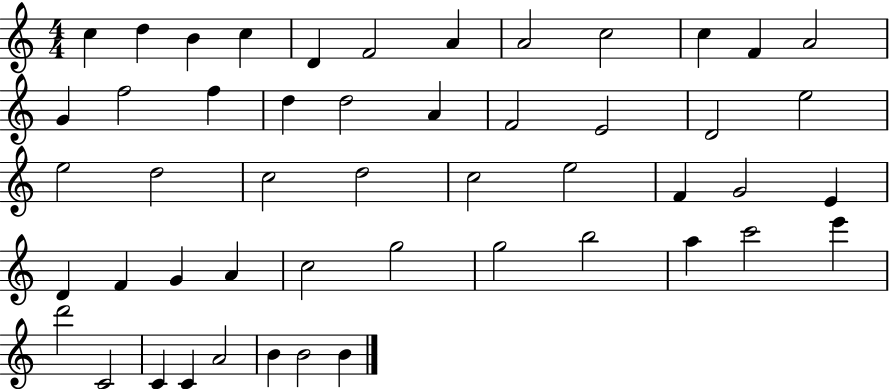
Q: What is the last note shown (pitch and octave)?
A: B4